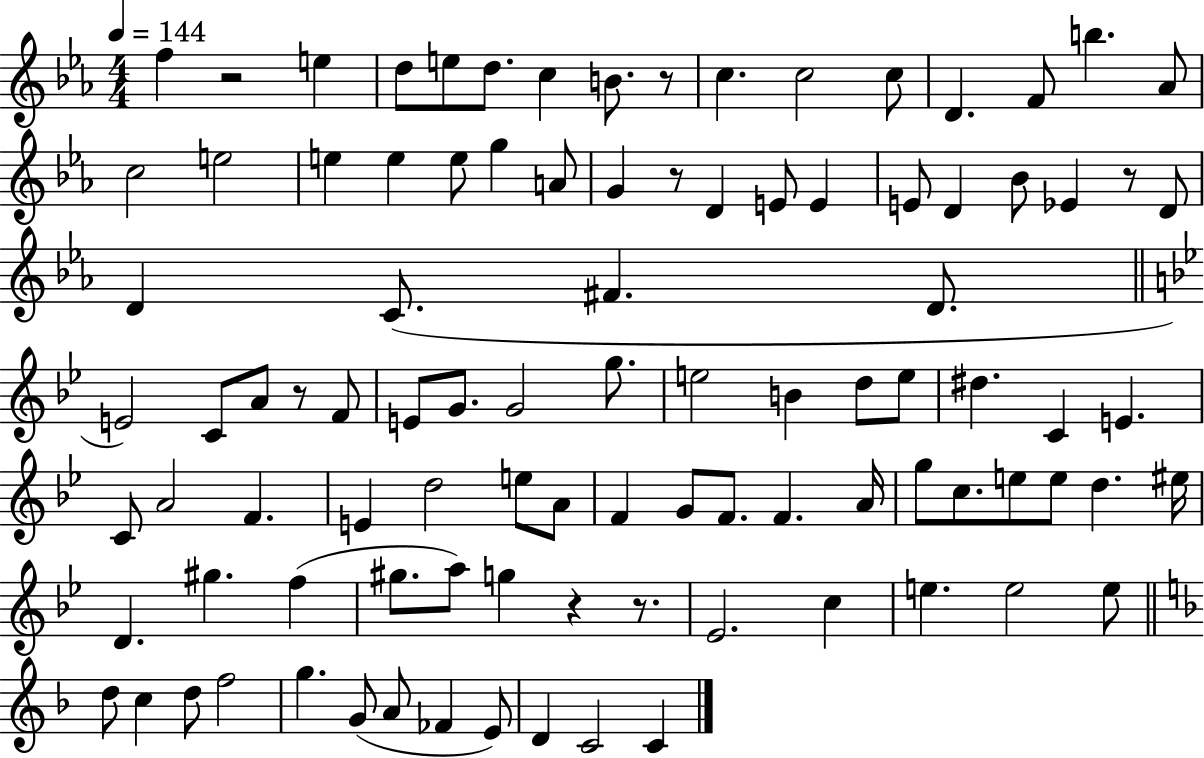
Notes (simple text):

F5/q R/h E5/q D5/e E5/e D5/e. C5/q B4/e. R/e C5/q. C5/h C5/e D4/q. F4/e B5/q. Ab4/e C5/h E5/h E5/q E5/q E5/e G5/q A4/e G4/q R/e D4/q E4/e E4/q E4/e D4/q Bb4/e Eb4/q R/e D4/e D4/q C4/e. F#4/q. D4/e. E4/h C4/e A4/e R/e F4/e E4/e G4/e. G4/h G5/e. E5/h B4/q D5/e E5/e D#5/q. C4/q E4/q. C4/e A4/h F4/q. E4/q D5/h E5/e A4/e F4/q G4/e F4/e. F4/q. A4/s G5/e C5/e. E5/e E5/e D5/q. E#5/s D4/q. G#5/q. F5/q G#5/e. A5/e G5/q R/q R/e. Eb4/h. C5/q E5/q. E5/h E5/e D5/e C5/q D5/e F5/h G5/q. G4/e A4/e Fb4/q E4/e D4/q C4/h C4/q